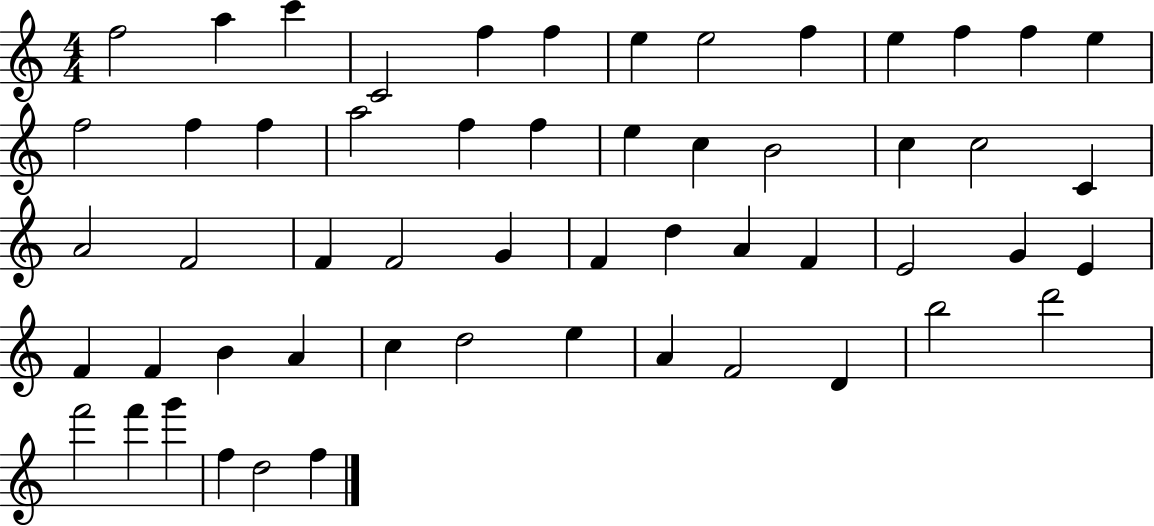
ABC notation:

X:1
T:
M:4/4
L:1/8
K:C
f4 a2 c'2 | C4 f2 f2 | e2 e4 f2 | e2 f2 f2 e2 |
f4 f2 f2 | a4 f2 f2 | e2 c2 B4 | c2 c4 C2 |
A4 F4 | F2 F4 G2 | F2 d2 A2 F2 | E4 G2 E2 |
F2 F2 B2 A2 | c2 d4 e2 | A2 F4 D2 | b4 d'4 |
f'4 f'2 g'2 | f2 d4 f2 |]